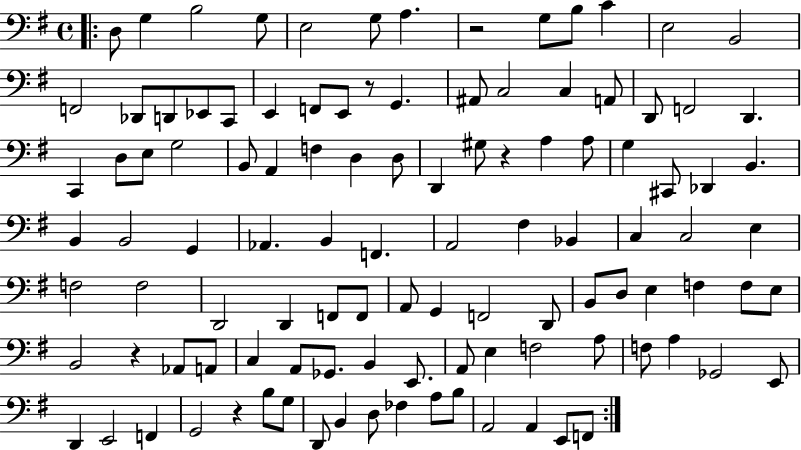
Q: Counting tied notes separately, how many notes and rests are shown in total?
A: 110